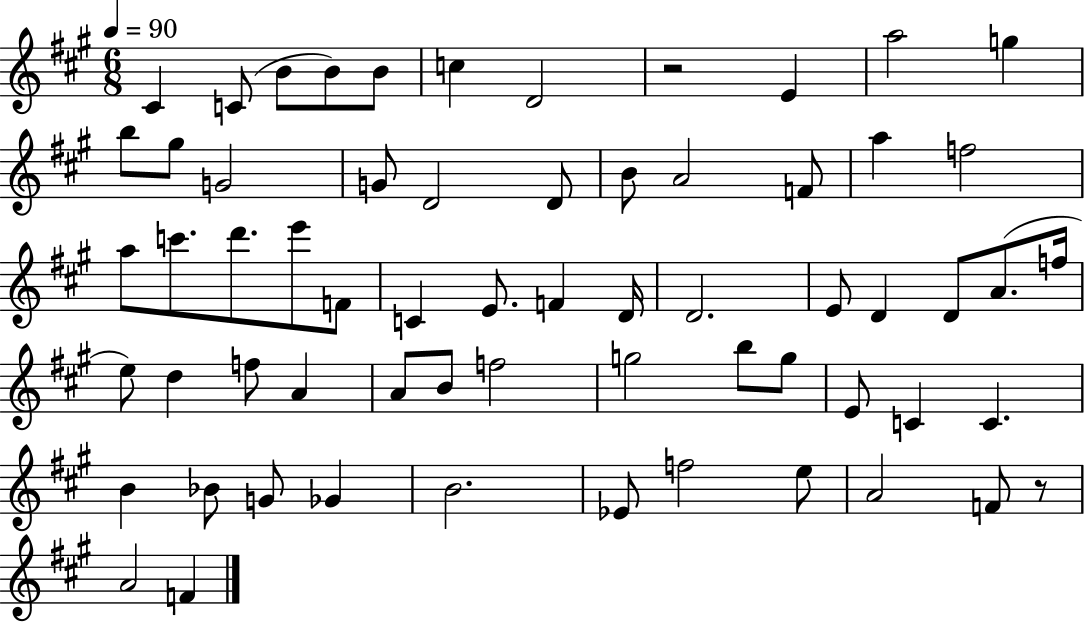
C#4/q C4/e B4/e B4/e B4/e C5/q D4/h R/h E4/q A5/h G5/q B5/e G#5/e G4/h G4/e D4/h D4/e B4/e A4/h F4/e A5/q F5/h A5/e C6/e. D6/e. E6/e F4/e C4/q E4/e. F4/q D4/s D4/h. E4/e D4/q D4/e A4/e. F5/s E5/e D5/q F5/e A4/q A4/e B4/e F5/h G5/h B5/e G5/e E4/e C4/q C4/q. B4/q Bb4/e G4/e Gb4/q B4/h. Eb4/e F5/h E5/e A4/h F4/e R/e A4/h F4/q